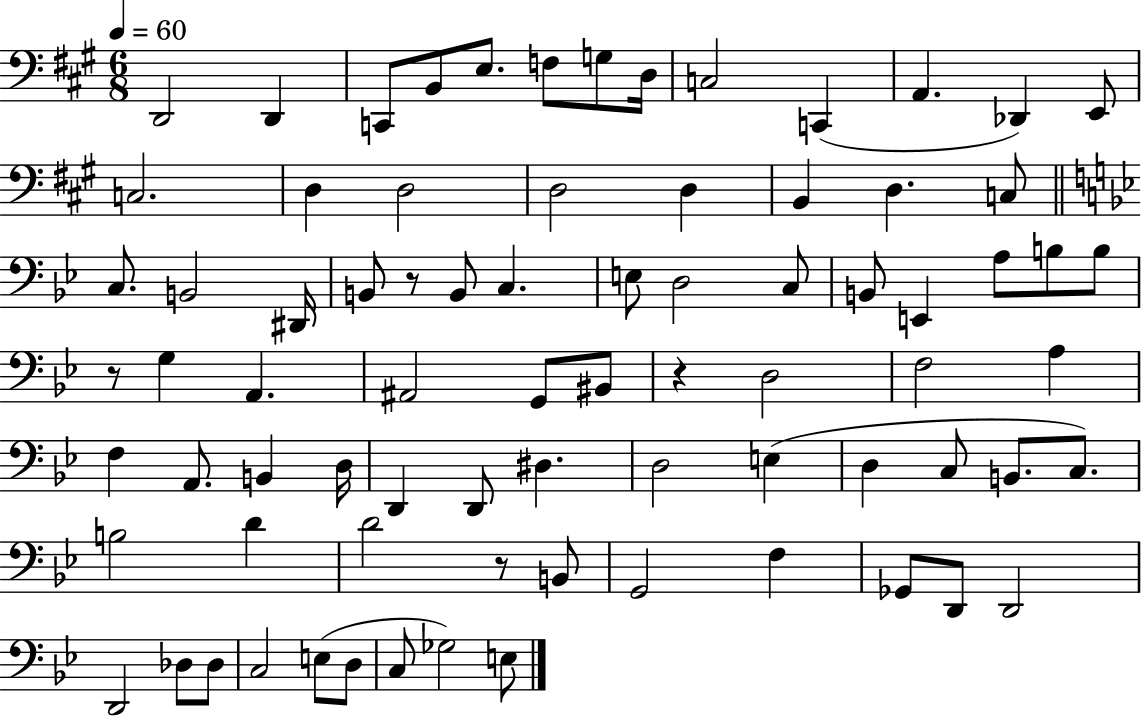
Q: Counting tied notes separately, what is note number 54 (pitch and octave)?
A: C3